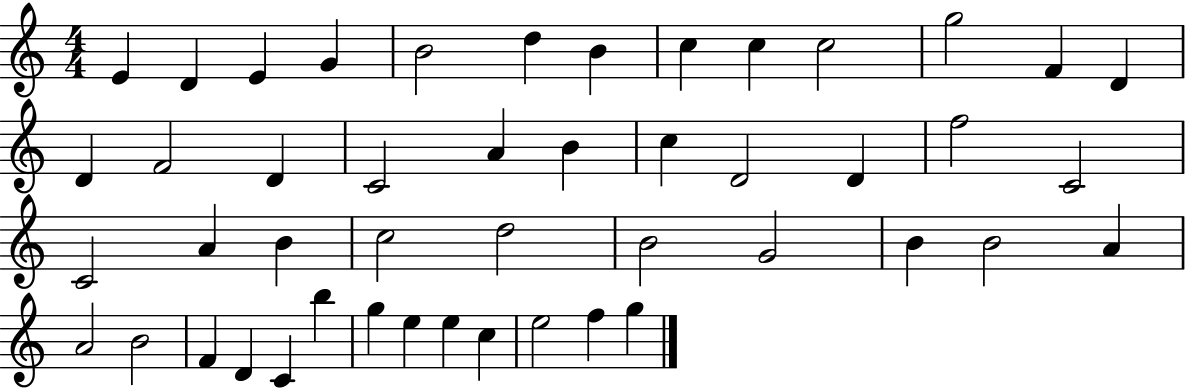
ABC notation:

X:1
T:
M:4/4
L:1/8
K:C
E2 D2 E2 G2 | B4 d2 B2 | c2 c2 c4 | g4 F2 D2 |
D2 F4 D2 | C4 A2 B2 | c2 D4 D2 | f4 C4 |
C4 A2 B2 | c4 d4 | B4 G4 | B2 B4 A2 |
A4 B4 | F2 D2 C2 b2 | g2 e2 e2 c2 | e4 f2 g2 |]